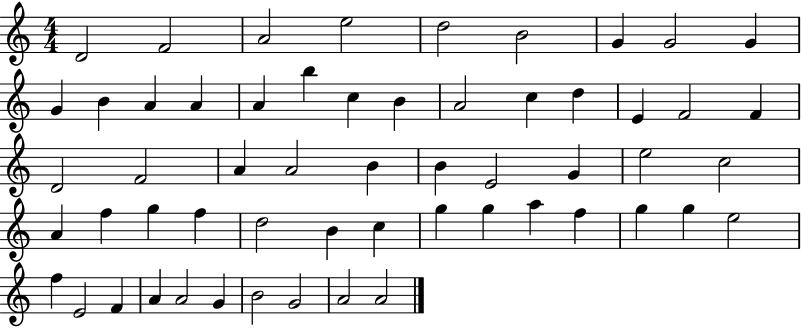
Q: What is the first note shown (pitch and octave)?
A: D4